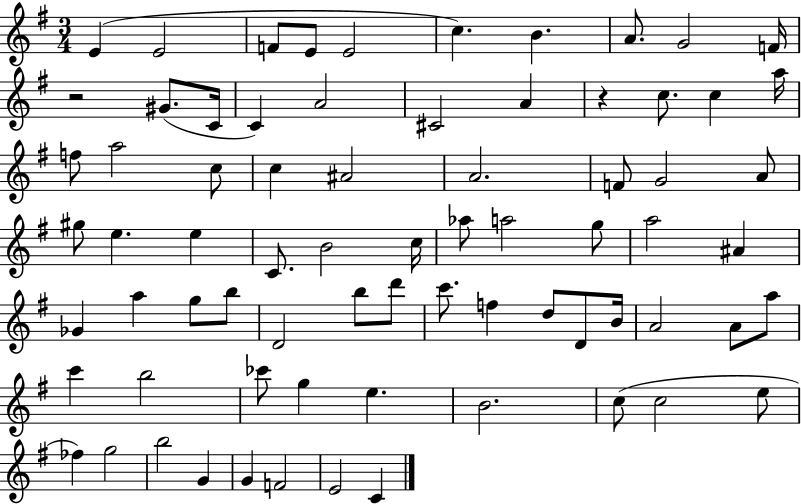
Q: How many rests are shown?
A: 2